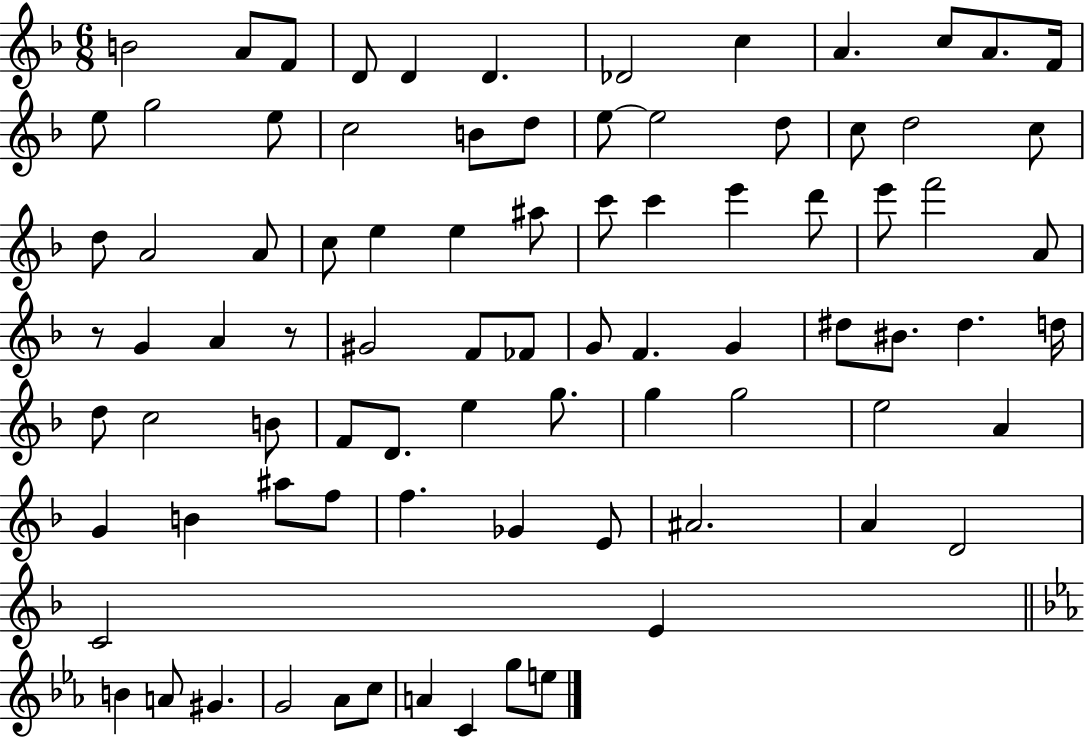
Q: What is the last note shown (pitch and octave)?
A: E5